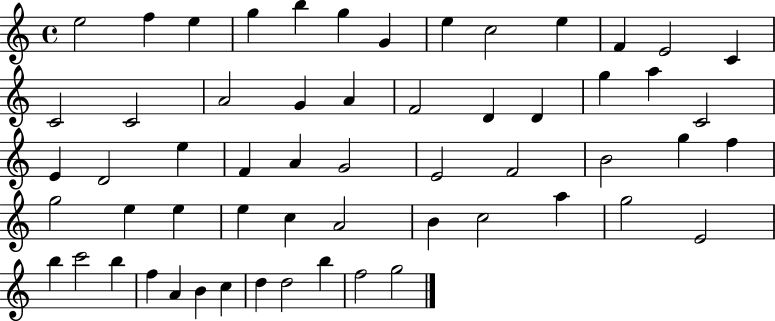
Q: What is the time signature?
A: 4/4